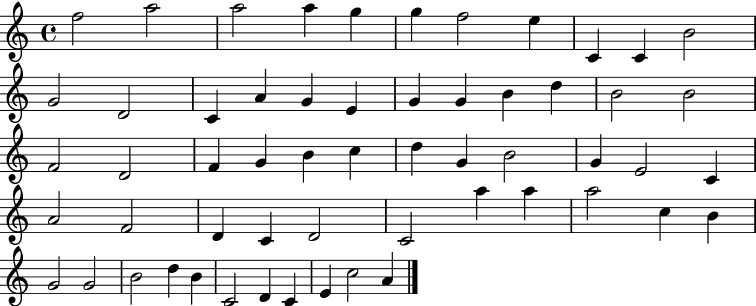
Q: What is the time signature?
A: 4/4